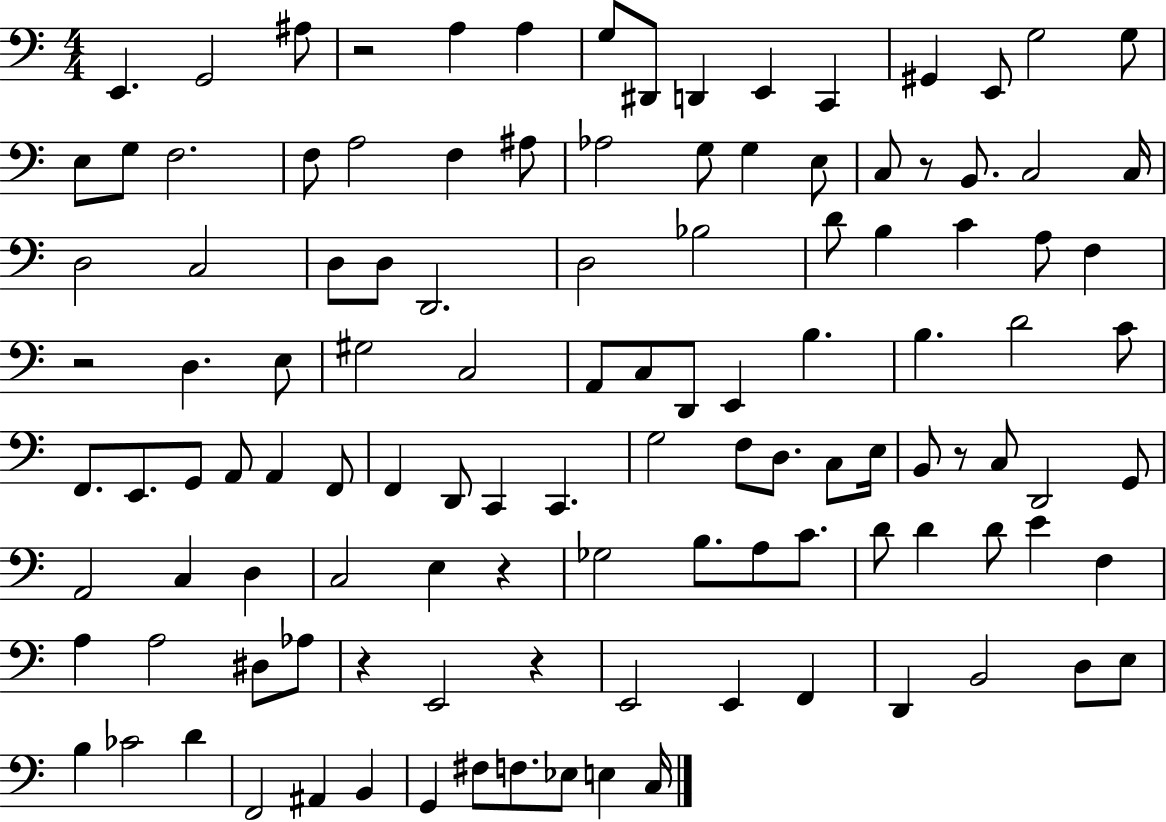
{
  \clef bass
  \numericTimeSignature
  \time 4/4
  \key c \major
  e,4. g,2 ais8 | r2 a4 a4 | g8 dis,8 d,4 e,4 c,4 | gis,4 e,8 g2 g8 | \break e8 g8 f2. | f8 a2 f4 ais8 | aes2 g8 g4 e8 | c8 r8 b,8. c2 c16 | \break d2 c2 | d8 d8 d,2. | d2 bes2 | d'8 b4 c'4 a8 f4 | \break r2 d4. e8 | gis2 c2 | a,8 c8 d,8 e,4 b4. | b4. d'2 c'8 | \break f,8. e,8. g,8 a,8 a,4 f,8 | f,4 d,8 c,4 c,4. | g2 f8 d8. c8 e16 | b,8 r8 c8 d,2 g,8 | \break a,2 c4 d4 | c2 e4 r4 | ges2 b8. a8 c'8. | d'8 d'4 d'8 e'4 f4 | \break a4 a2 dis8 aes8 | r4 e,2 r4 | e,2 e,4 f,4 | d,4 b,2 d8 e8 | \break b4 ces'2 d'4 | f,2 ais,4 b,4 | g,4 fis8 f8. ees8 e4 c16 | \bar "|."
}